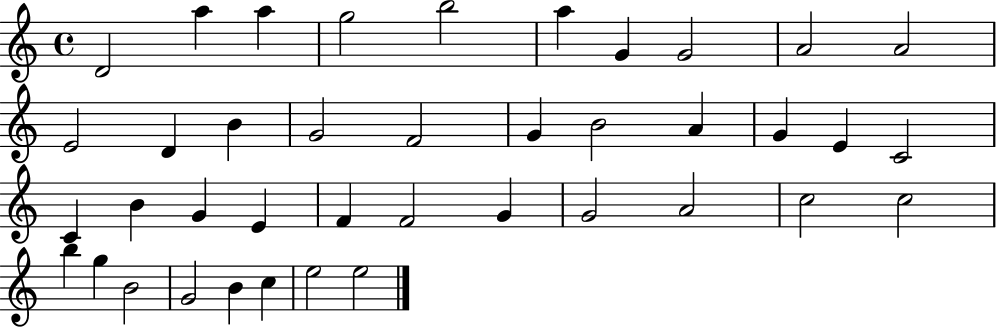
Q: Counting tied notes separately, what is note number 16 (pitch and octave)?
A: G4